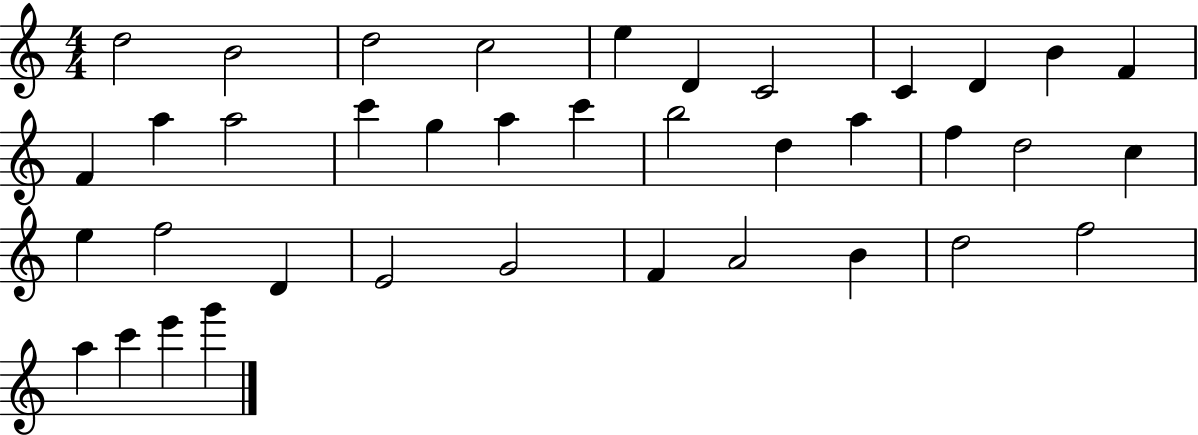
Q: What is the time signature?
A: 4/4